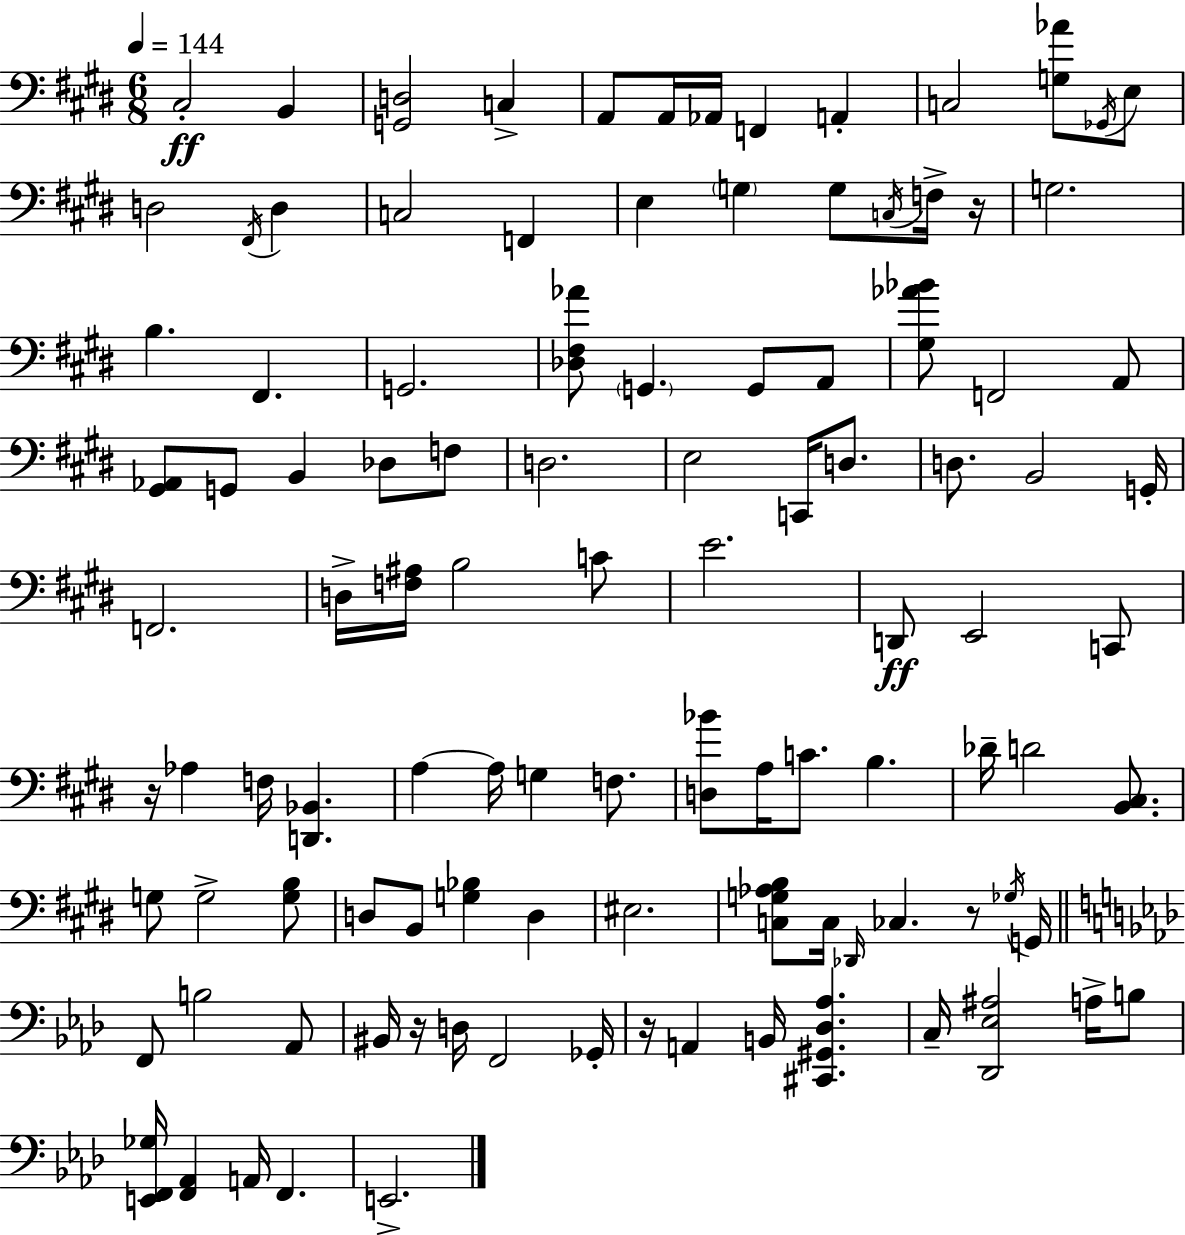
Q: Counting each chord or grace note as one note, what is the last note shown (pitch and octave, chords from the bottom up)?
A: E2